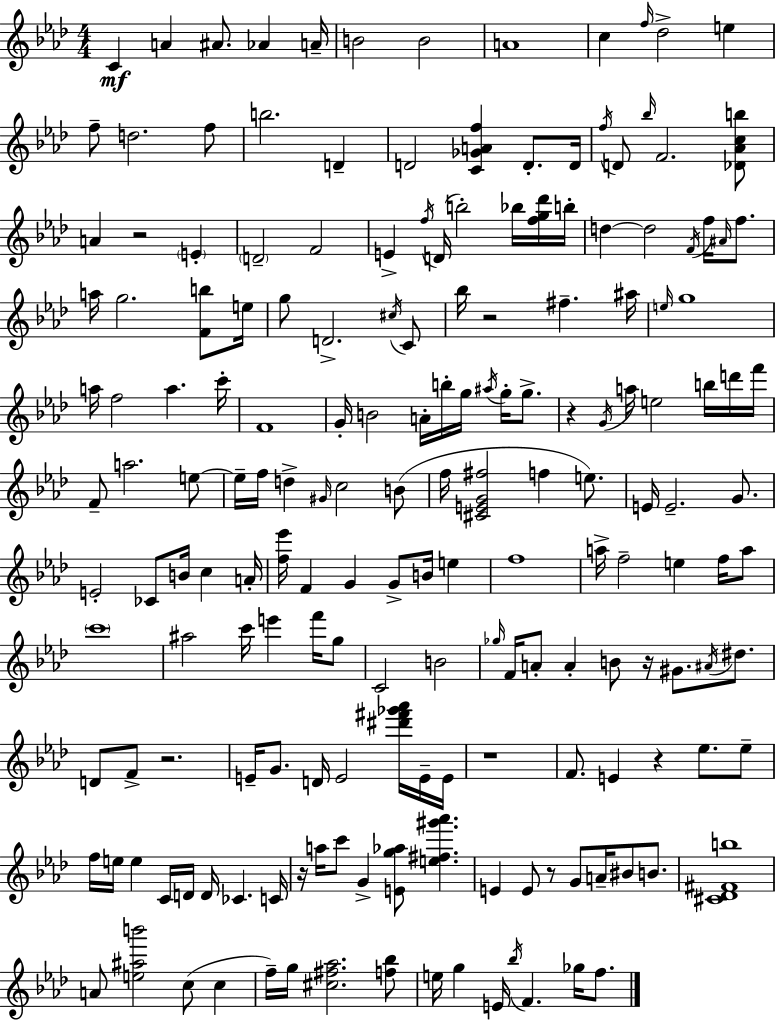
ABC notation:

X:1
T:
M:4/4
L:1/8
K:Fm
!mf!C2 =A2 ^A3/2 _A2 !tenuto!=A/2 | =B4 =B4 | =A8 | c2 {f/2} !accent!d4 =e2 |
!tenuto!f =d6 f | =b6 !tenuto!=D2 | =D4 [C_G=Af]2 .=D3/2 =D/2 | {/f/2} =D {b/2} F6 [_DAc=b] |
=A2 z4 .=E2 | !tenuto!=D4 F4 | !accent!=E2 {/f/2} (=D/2 .=b4) _b/2 [fg_d']/2 .=b/2 | =d2- =d4 {/F/2} f/2 {^A/2} f3/2 |
=a/2 g6 [F=b] =e/2 | g !accent!=D6 {/^c/2} =C | b/2 z4 !tenuto!^f3 ^a/2 | {=e/2} g8 |
=a/2 f4 =a3 .c'/2 | F8 | .G/2 =B4 .=A/2 .=b/2 g/2 {/^a/2} .g/2 !accent!g3/2 | z2 {/G/2} =a/2 =e4 =b/2 =d'/2 f'/2 |
!tenuto!F =a6 =e- | !tenuto!=e/2 f/2 !accent!=d2 {^G/2} c4 (=B | f/2 [^C=EG^f]4 =f2 =e3/2) | =E/2 !tenuto!=E6 G3/2 |
.=E4 _C =B/2 =c2 .=A/2 | [fe']/2 F2 G2 !accent!G =B/2 =e2 | f8 | !accent!=a/2 !tenuto!f4 =e2 f/2 =a |
c'8 | ^a4 c'/2 =e'2 f'/2 g | C4 =B4 | {_g/2} F/2 .=A .=A2 =B z/2 ^G3/2 {/^A/2} ^d3/2 |
=D !accent!F z6 | !tenuto!=E/2 G3/2 =D/2 =E4 [^d'^f'_g'a']/2 !tenuto!=E/2 =E/2 | z8 | F3/2 =E2 z2 _e3/2 !tenuto!_e |
f/2 =e/2 =e2 C/2 =D/2 =D/2 _C3 =C/2 | z/2 =a/2 c' !accent!G2 [=Eg_a] [=e^f^g'_a']3 | =E2 =E z G !tenuto!=A/2 ^B =B3/2 | [^CD^F=b]8 |
=A [=e^a=b']4 (c c2 | !tenuto!f/2) g/2 [^c^fa]6 [=fb] | =e/2 g2 =E/2 {/b/2} F3 _g/2 f3/2 |]